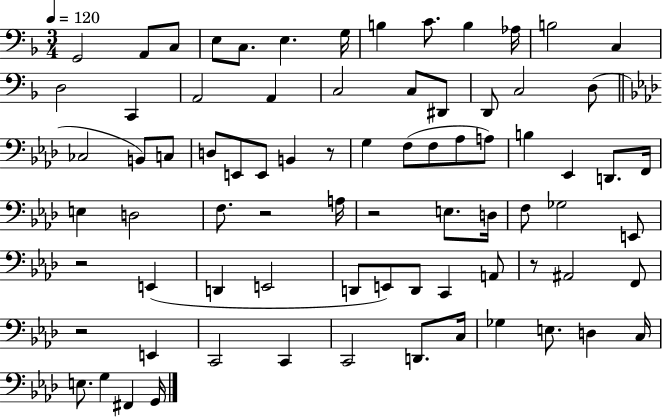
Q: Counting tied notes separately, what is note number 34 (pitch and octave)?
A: Ab3